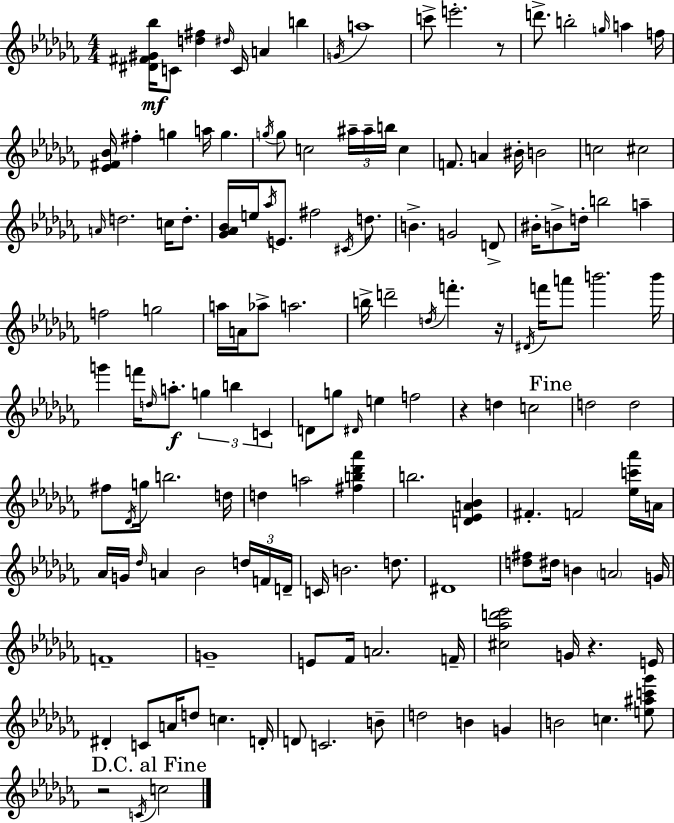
X:1
T:
M:4/4
L:1/8
K:Abm
!mf![^D^F^Gb]/2 =C [=d^f]2 {^d/2} =C/2 =A2 =b2 | {/=G/2} =a8 | !accent!=c' .=e'6 z | !accent!=d'3/2 .=b4 {=g/2} =a2 =f/2 |
[E^FB]/2 .^f2 =g2 =a/2 =g3 | {/=g/2} =g =c4 (3!tenuto!^a/2 !tenuto!^a/2 =b/2 =c2 | =F3/2 =A2 .^B/2 =B4 | =c4 ^c4 |
{=A/2} =d6 =c/2 .=d3/2 | [GAB]/2 =e/2 {/a/2} =E3/2 ^f4 {/^C/2} =d3/2 | !accent!=B3 =G4 !accent!=D | .^B/2 !accent!=B .=d/2 =b4 !tenuto!=a2 |
=f4 =g4 | =a/2 =A/2 !accent!_a =a6 | !accent!=b/2 !tenuto!=d'4 {/=d/2} .=f'3 z/2 | {/^D/2} =f'/2 =a' =b'6 =b'/2 |
=g'2 =f'/2 {=d/2} !f!.=a3/2 (3=g2 =b2 =C2 | =D =g {^D/2} =e2 =f4 | z2 =d2 =c4 "^Fine"| =d4 =d4 |
^f {/D/2} =g/2 =b6 =d/2 | =d2 =a4 [^f=b_d'_a']2 | =b6 [=DE=A_B]2 | .^F3 =F4 [e=c'a']/2 =A/2 |
A/2 =G/2 {d/2} =A2 B4 (3=d/2 =F/2 !tenuto!=D/2 | =C/2 =B6 =d3/2 | ^D8 | [=d^f] ^d/2 =B2 =A4 =G/2 |
!tenuto!=F8 | !tenuto!=G8 | =E F/2 =A6 !tenuto!=F/2 | [^ca=d'e']4 =G/2 z3 =E/2 |
.^D2 =C =A/2 =d =c3 .=D/2 | =D =C6 !tenuto!=B | =d4 =B2 =G2 | =B4 =c3 [=e^a=c'g'] |
z4 {/=C/2} =c4 "^D.C. al Fine"|]